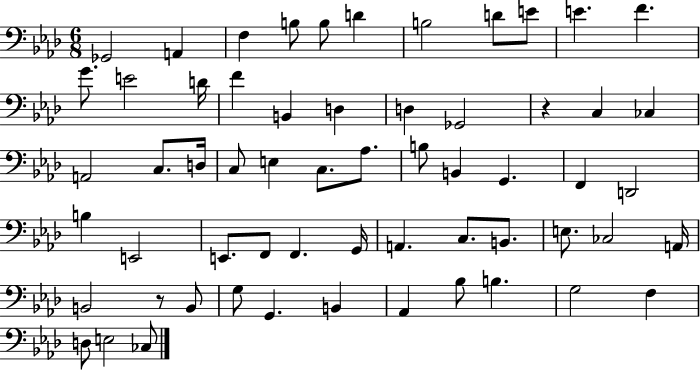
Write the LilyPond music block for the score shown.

{
  \clef bass
  \numericTimeSignature
  \time 6/8
  \key aes \major
  ges,2 a,4 | f4 b8 b8 d'4 | b2 d'8 e'8 | e'4. f'4. | \break g'8. e'2 d'16 | f'4 b,4 d4 | d4 ges,2 | r4 c4 ces4 | \break a,2 c8. d16 | c8 e4 c8. aes8. | b8 b,4 g,4. | f,4 d,2 | \break b4 e,2 | e,8. f,8 f,4. g,16 | a,4. c8. b,8. | e8. ces2 a,16 | \break b,2 r8 b,8 | g8 g,4. b,4 | aes,4 bes8 b4. | g2 f4 | \break d8 e2 ces8 | \bar "|."
}